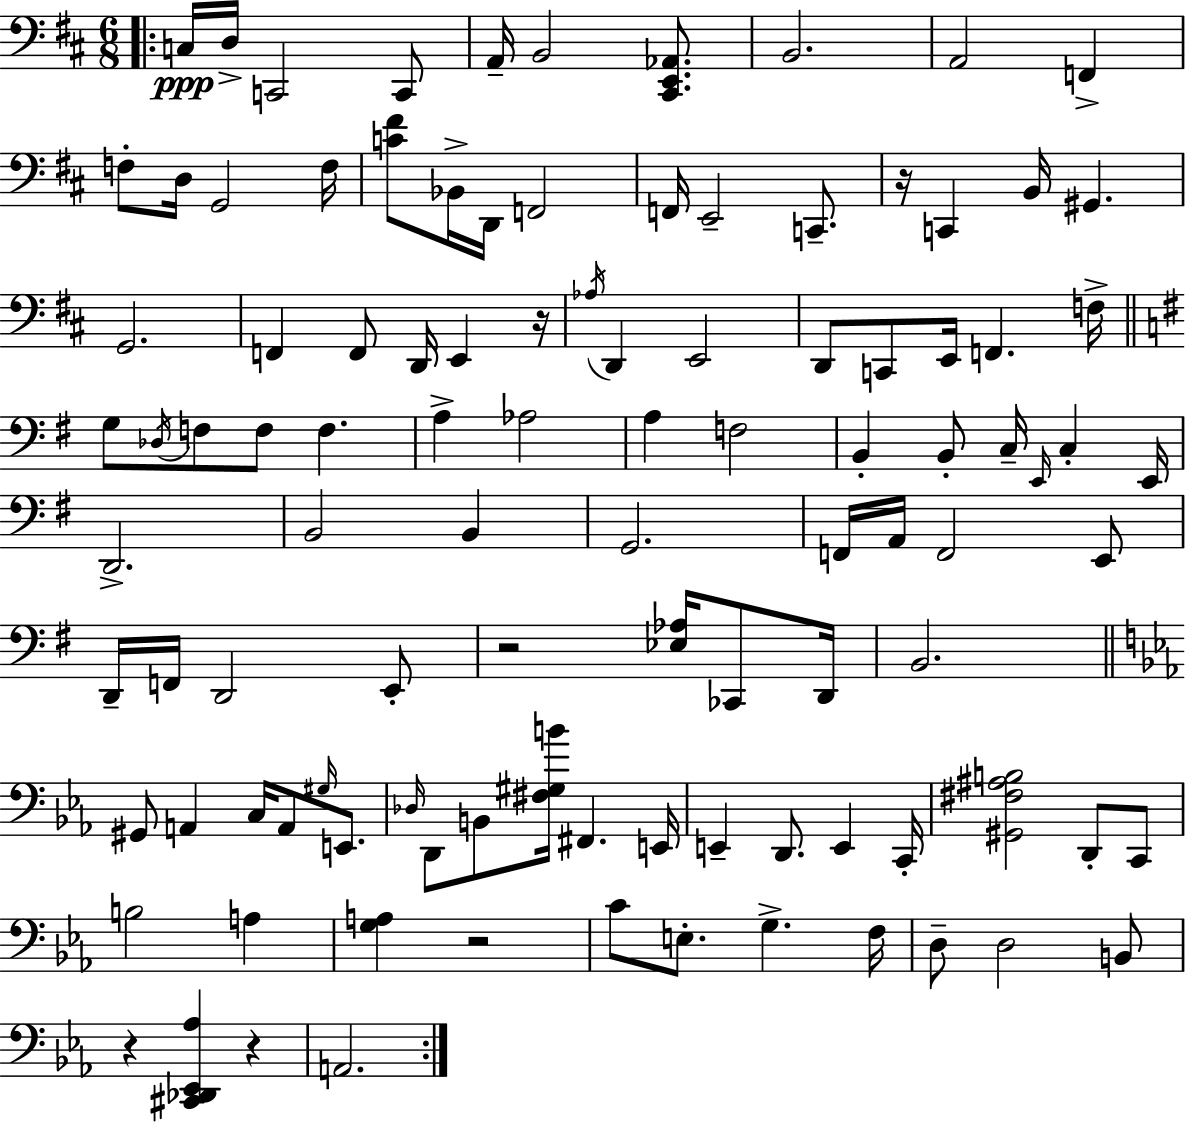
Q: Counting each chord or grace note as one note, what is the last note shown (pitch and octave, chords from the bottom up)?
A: A2